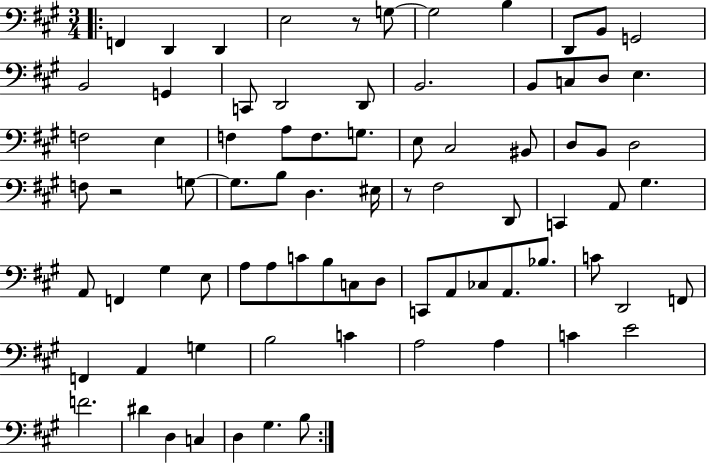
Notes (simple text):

F2/q D2/q D2/q E3/h R/e G3/e G3/h B3/q D2/e B2/e G2/h B2/h G2/q C2/e D2/h D2/e B2/h. B2/e C3/e D3/e E3/q. F3/h E3/q F3/q A3/e F3/e. G3/e. E3/e C#3/h B#2/e D3/e B2/e D3/h F3/e R/h G3/e G3/e. B3/e D3/q. E#3/s R/e F#3/h D2/e C2/q A2/e G#3/q. A2/e F2/q G#3/q E3/e A3/e A3/e C4/e B3/e C3/e D3/e C2/e A2/e Cb3/e A2/e. Bb3/e. C4/e D2/h F2/e F2/q A2/q G3/q B3/h C4/q A3/h A3/q C4/q E4/h F4/h. D#4/q D3/q C3/q D3/q G#3/q. B3/e